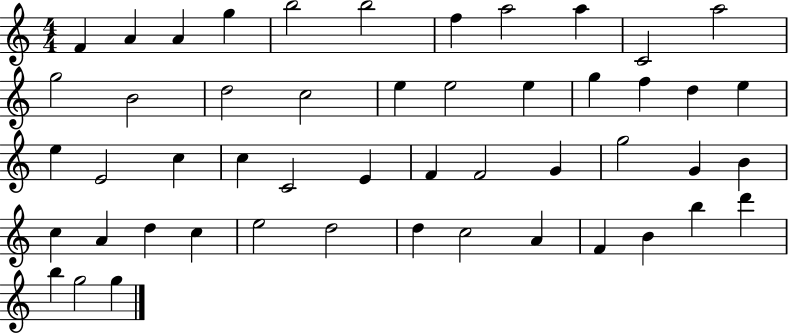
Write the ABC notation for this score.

X:1
T:
M:4/4
L:1/8
K:C
F2 A2 A2 g2 | b4 b4 | f2 a4 a2 | C4 a4 |
g4 B4 | d4 c4 | e2 e4 e2 | g2 f2 d2 e2 |
e2 E4 c2 | c2 C4 E2 | F2 F4 G2 | g4 G2 B2 |
c2 A2 d2 c2 | e4 d4 | d2 c4 A2 | F2 B2 b2 d'2 |
b2 g4 g2 |]